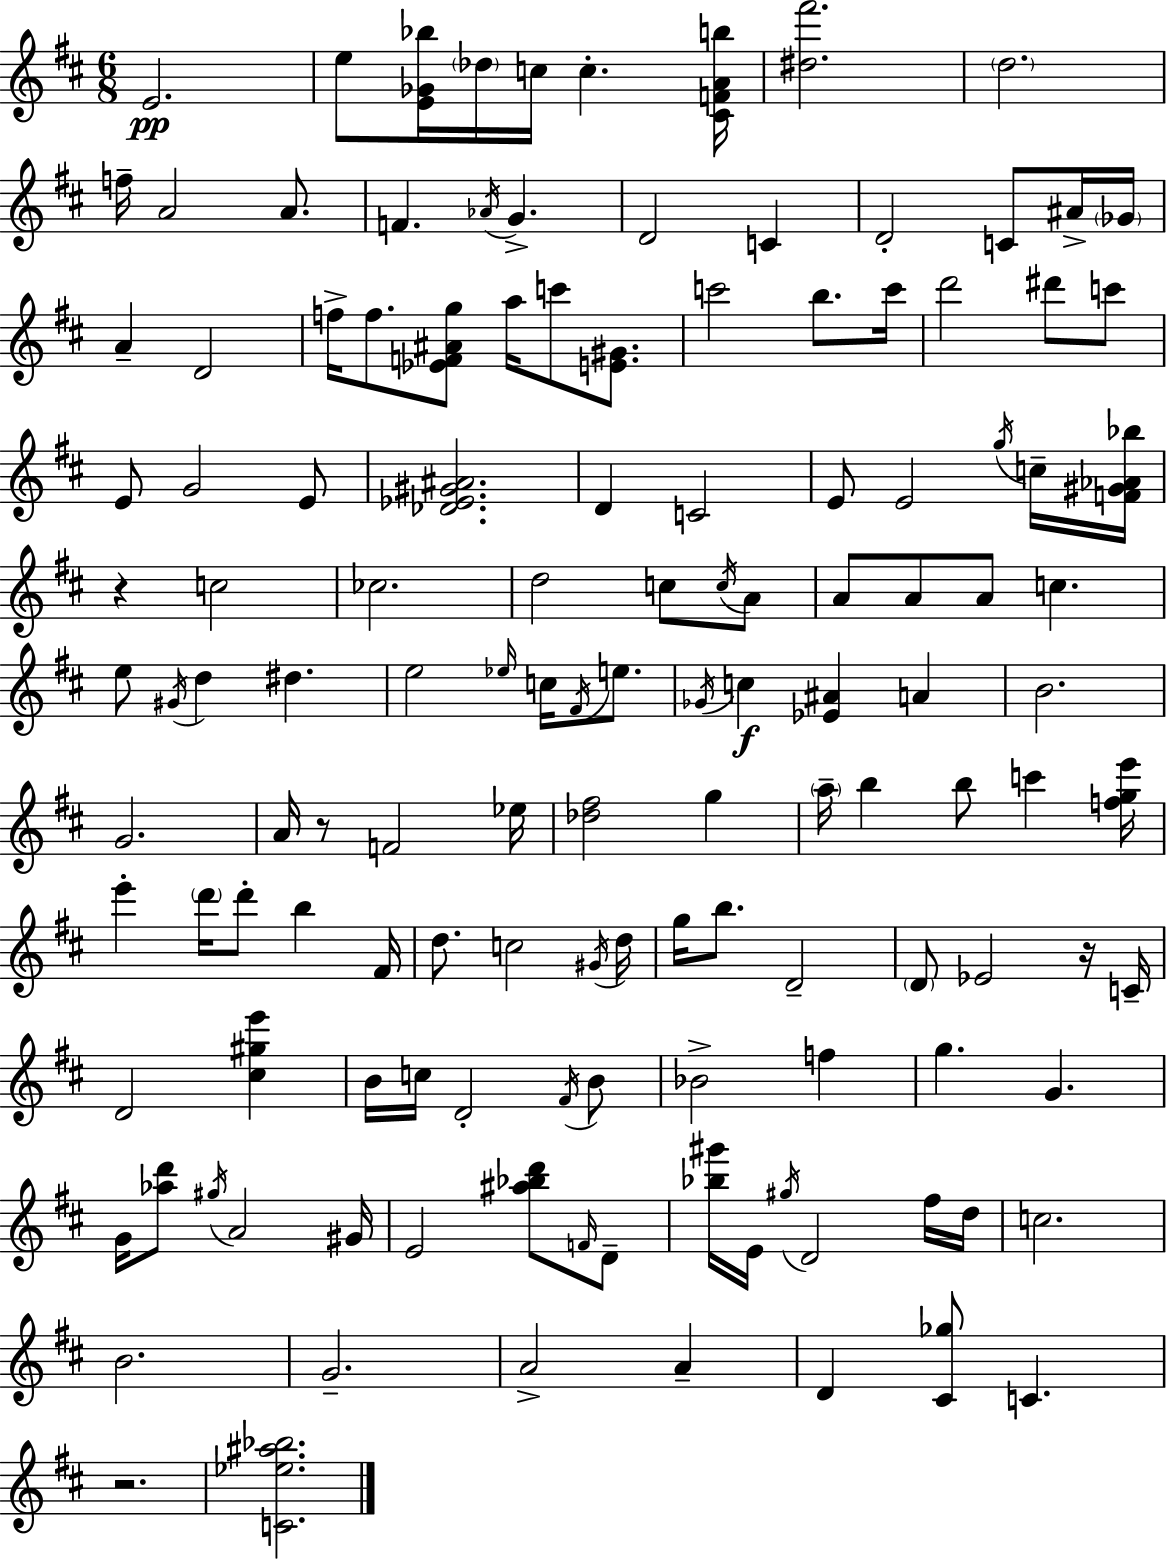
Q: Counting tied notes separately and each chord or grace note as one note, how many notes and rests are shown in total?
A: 135